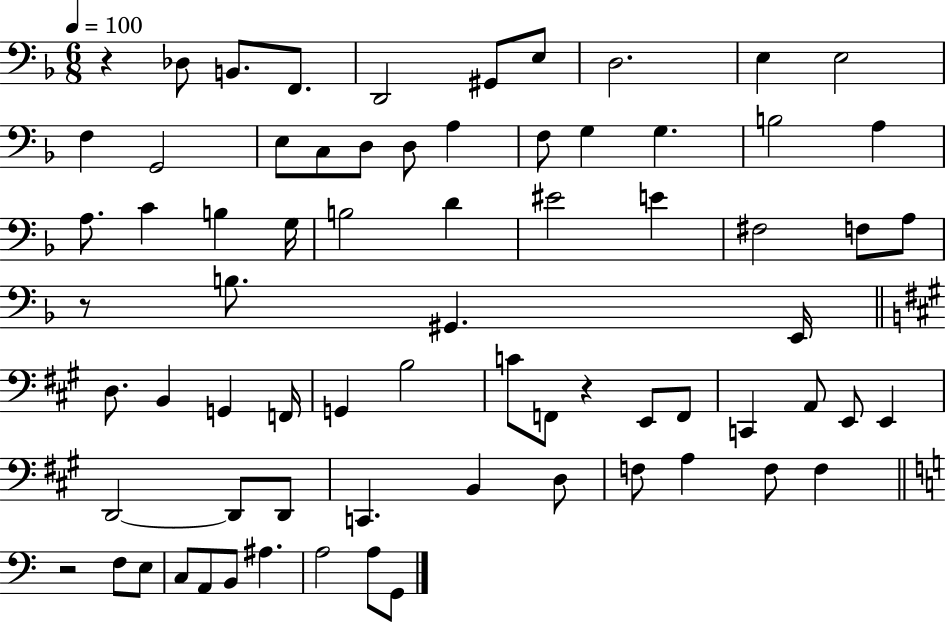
R/q Db3/e B2/e. F2/e. D2/h G#2/e E3/e D3/h. E3/q E3/h F3/q G2/h E3/e C3/e D3/e D3/e A3/q F3/e G3/q G3/q. B3/h A3/q A3/e. C4/q B3/q G3/s B3/h D4/q E#4/h E4/q F#3/h F3/e A3/e R/e B3/e. G#2/q. E2/s D3/e. B2/q G2/q F2/s G2/q B3/h C4/e F2/e R/q E2/e F2/e C2/q A2/e E2/e E2/q D2/h D2/e D2/e C2/q. B2/q D3/e F3/e A3/q F3/e F3/q R/h F3/e E3/e C3/e A2/e B2/e A#3/q. A3/h A3/e G2/e